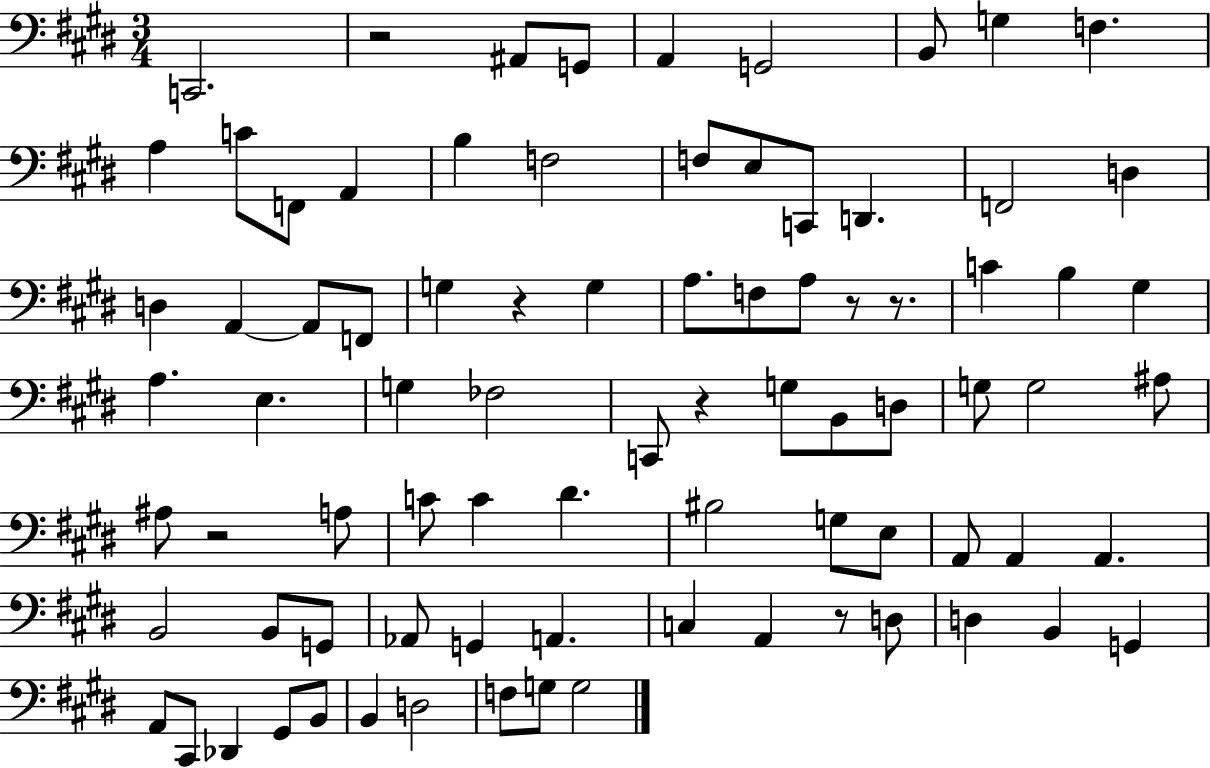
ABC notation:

X:1
T:
M:3/4
L:1/8
K:E clef=bass
=C,,6 | z4 ^A,, =G,, | A,,2 =G,,4 | B,, =G,2 =F,3 |
A,2 =C =F,, A,,2 | B,2 =F,4 | =F, E, =C,, =D,,3 | =F,,4 =D,2 |
=D,2 A,,2- A,, =F,, | =G,2 z2 =G,2 | A,3/2 =F, A, z z3/2 | =C2 B,2 G,2 |
A,3 E,3 | =G,2 _F,4 | =C,, z2 =G, B,, =D, | =G, =G,4 ^A, |
^A, z4 =A, | =C =C2 D3 | ^B,4 =G, E, | A,, A,,2 A,,3 |
B,,4 B,, =G,, | _A,, =G,,2 =A,,3 | =C,2 A,,2 z =D, | =D,2 B,,2 =G,,2 |
A,, C,, _D,,2 G,, B,, | B,,2 =D,4 | =F, =G, =G,4 |]